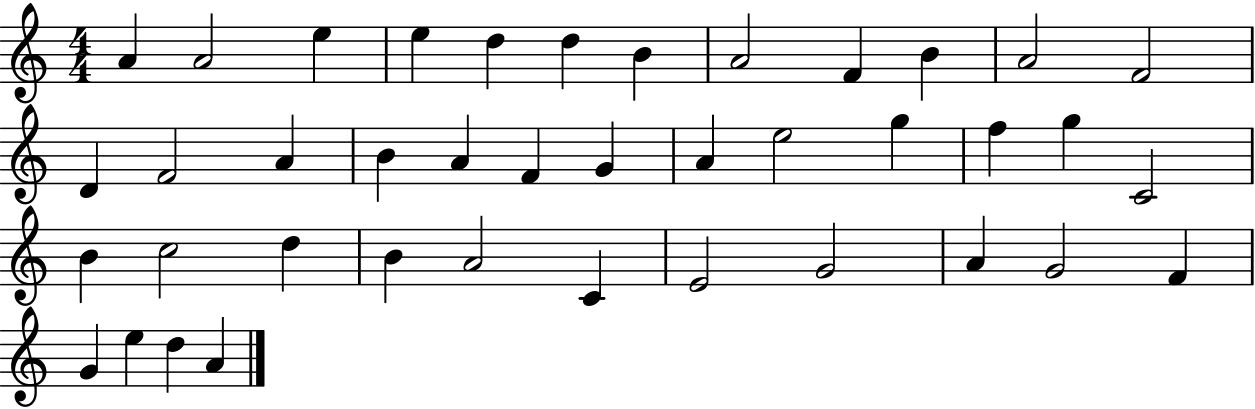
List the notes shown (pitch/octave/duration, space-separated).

A4/q A4/h E5/q E5/q D5/q D5/q B4/q A4/h F4/q B4/q A4/h F4/h D4/q F4/h A4/q B4/q A4/q F4/q G4/q A4/q E5/h G5/q F5/q G5/q C4/h B4/q C5/h D5/q B4/q A4/h C4/q E4/h G4/h A4/q G4/h F4/q G4/q E5/q D5/q A4/q